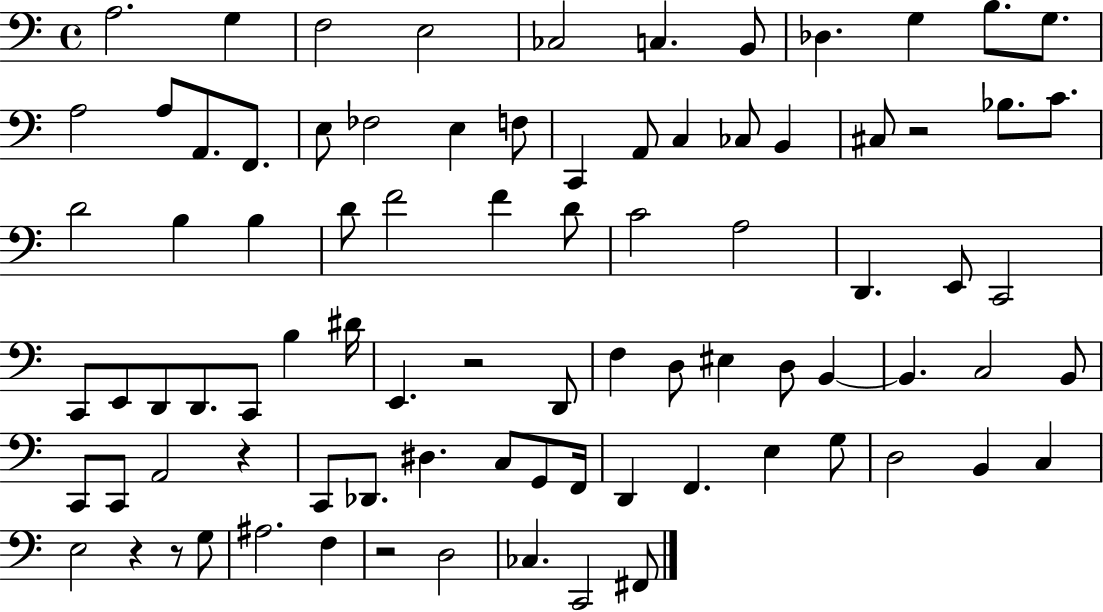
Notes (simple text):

A3/h. G3/q F3/h E3/h Cb3/h C3/q. B2/e Db3/q. G3/q B3/e. G3/e. A3/h A3/e A2/e. F2/e. E3/e Fb3/h E3/q F3/e C2/q A2/e C3/q Cb3/e B2/q C#3/e R/h Bb3/e. C4/e. D4/h B3/q B3/q D4/e F4/h F4/q D4/e C4/h A3/h D2/q. E2/e C2/h C2/e E2/e D2/e D2/e. C2/e B3/q D#4/s E2/q. R/h D2/e F3/q D3/e E#3/q D3/e B2/q B2/q. C3/h B2/e C2/e C2/e A2/h R/q C2/e Db2/e. D#3/q. C3/e G2/e F2/s D2/q F2/q. E3/q G3/e D3/h B2/q C3/q E3/h R/q R/e G3/e A#3/h. F3/q R/h D3/h Cb3/q. C2/h F#2/e